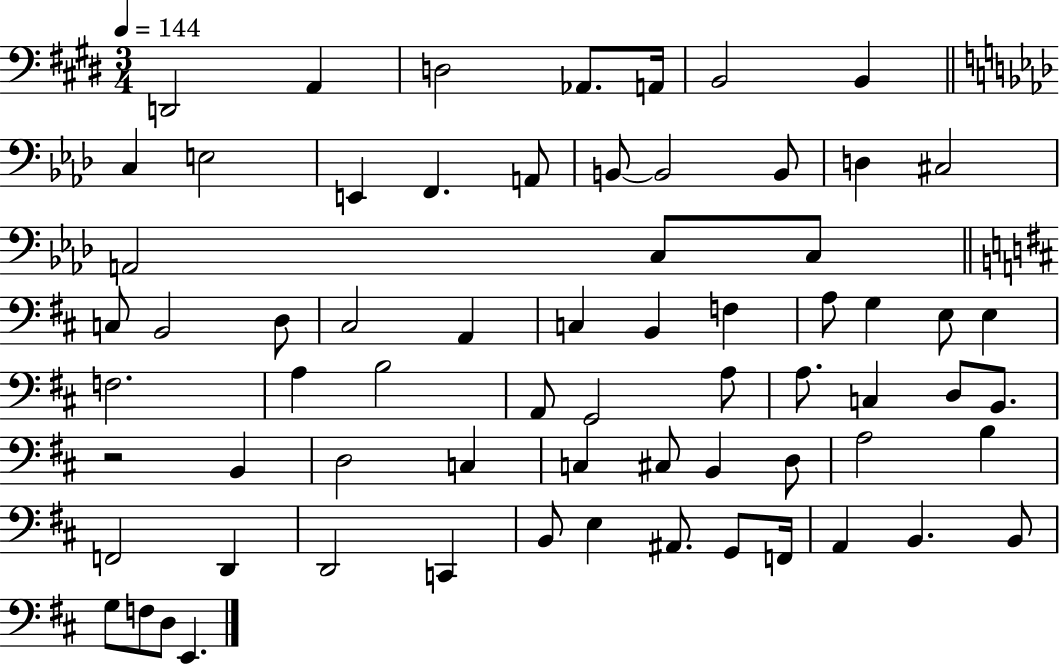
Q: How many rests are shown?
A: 1